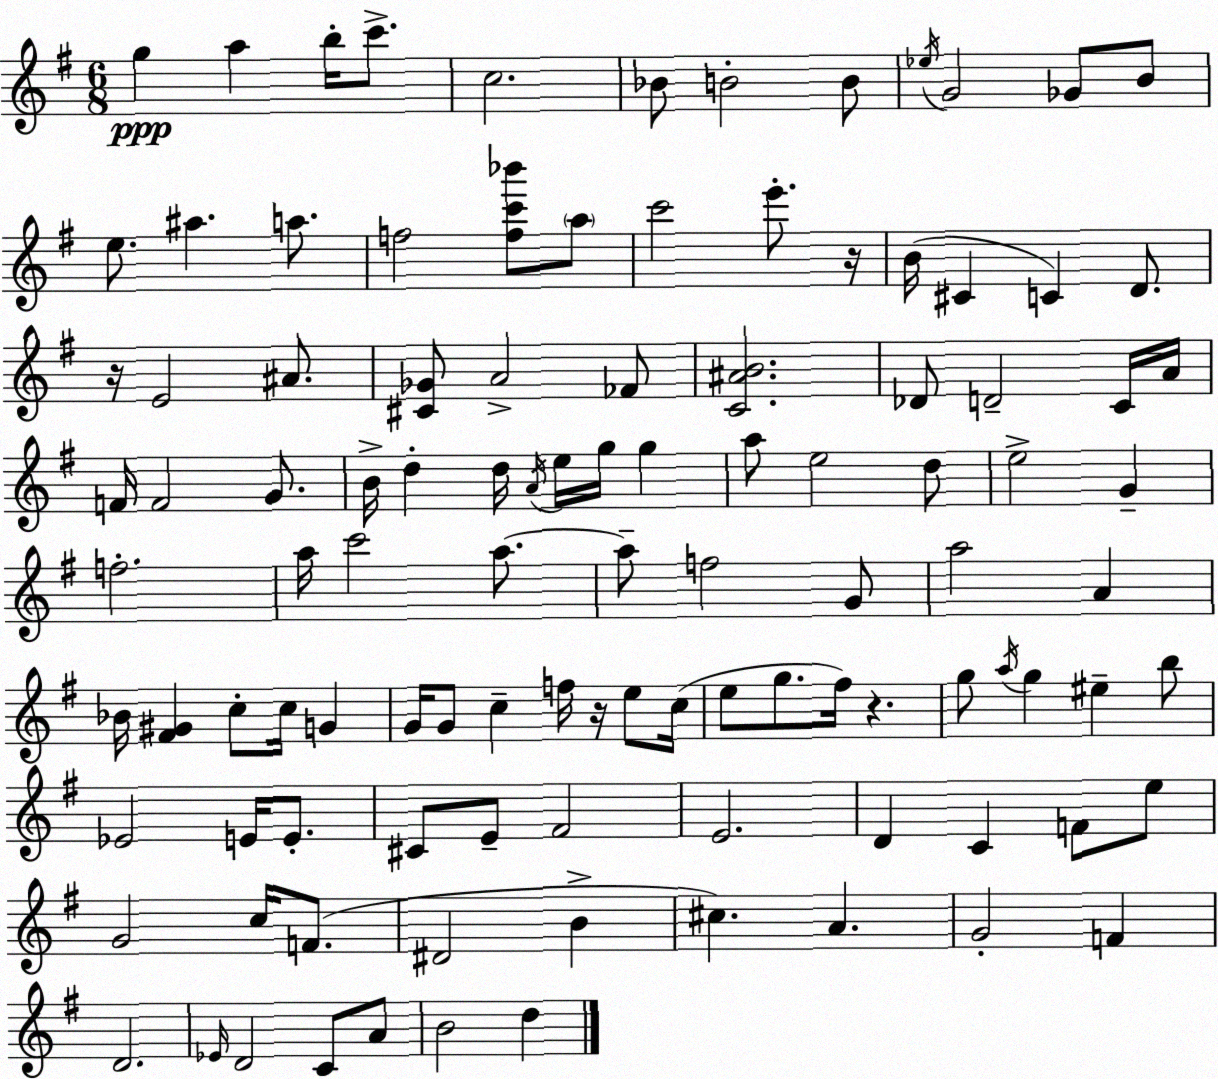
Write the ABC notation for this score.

X:1
T:
M:6/8
L:1/8
K:Em
!ppp!g2 a2 .b/2 !accent!c'3/2 | c6 | _B .=B4 =B | {/_e/2} G4 _G B |
e3/2 ^a3 =a3/2 | =f4 [=fc'_b'] a | c'4 .e'3/2 z/2 | (B/2 ^C2 =C2) D3/2 |
z/2 E4 ^A3/2 | [^C_G] !accent!A4 _F | [C^AB]6 | _D !tenuto!=D4 C/2 A/2 |
=F/2 =F4 G3/2 | !accent!B/2 .d2 d/2 {/A/2} e/2 g/2 g2 | a e4 d | !accent!e4 !tenuto!G2 |
.=f6 | a/2 c'4 a3/2- | !tenuto!a =f4 G | a4 A2 |
_B/2 [F^G]2 .c c/2 =G2 | G/2 G !tenuto!c2 =f/2 z/2 e (c/2 | e g3/2 f/2) z3 | g {/a/2} g2 !tenuto!^e2 b |
_E4 =E/2 .=E3/2 | ^C !tenuto!E F4 | E6 | D2 C2 =F e |
G4 c/2 (=F3/2 | ^D4 !accent!B2 | ^c3) A3 | .G4 =F2 |
D6 | {_E/2} D4 C A | B4 d2 |]